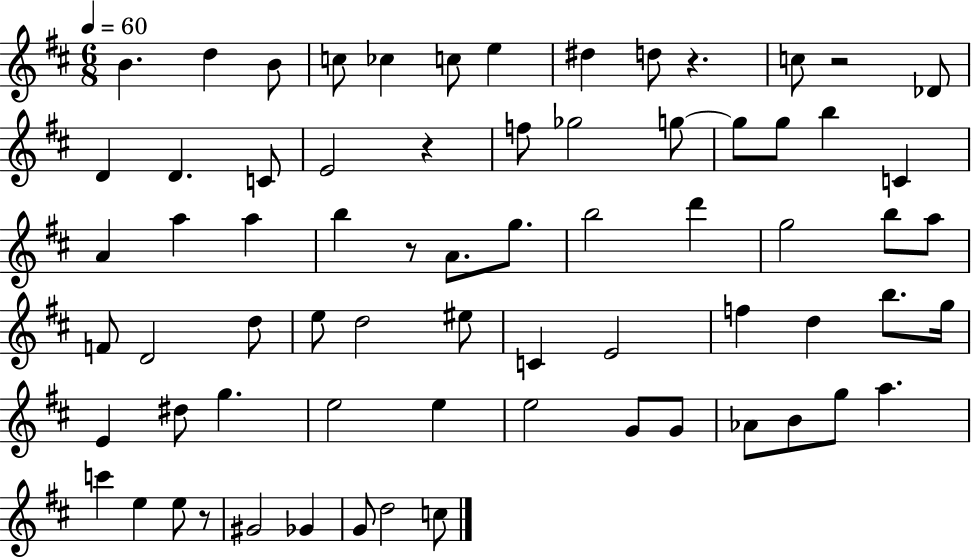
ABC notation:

X:1
T:
M:6/8
L:1/8
Q:1/4=60
K:D
B3 d2 B | =c _c2 =c e2 | ^d2 =d z3 | =c z4 _D |
D2 D3 =C | E4 z2 | =f _g4 =g- | g g b2 =C2 |
A2 a2 a2 | b2 z A3/2 g3/2 | b4 d'2 | g4 b a |
=F D4 d | e d4 ^e | =C2 E4 | =f2 d2 b3/2 g/2 |
E2 ^d g3 | e4 e2 | e4 G G | _A B g =a3 |
=c'2 e2 e z | ^G4 _G2 | G d4 =c |]